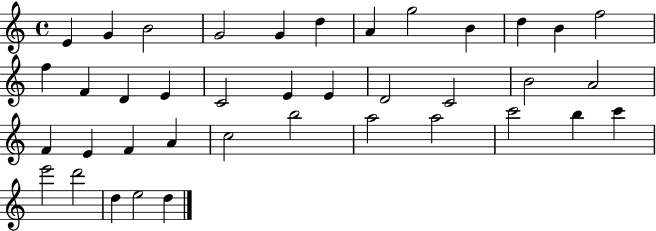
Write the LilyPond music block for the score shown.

{
  \clef treble
  \time 4/4
  \defaultTimeSignature
  \key c \major
  e'4 g'4 b'2 | g'2 g'4 d''4 | a'4 g''2 b'4 | d''4 b'4 f''2 | \break f''4 f'4 d'4 e'4 | c'2 e'4 e'4 | d'2 c'2 | b'2 a'2 | \break f'4 e'4 f'4 a'4 | c''2 b''2 | a''2 a''2 | c'''2 b''4 c'''4 | \break e'''2 d'''2 | d''4 e''2 d''4 | \bar "|."
}